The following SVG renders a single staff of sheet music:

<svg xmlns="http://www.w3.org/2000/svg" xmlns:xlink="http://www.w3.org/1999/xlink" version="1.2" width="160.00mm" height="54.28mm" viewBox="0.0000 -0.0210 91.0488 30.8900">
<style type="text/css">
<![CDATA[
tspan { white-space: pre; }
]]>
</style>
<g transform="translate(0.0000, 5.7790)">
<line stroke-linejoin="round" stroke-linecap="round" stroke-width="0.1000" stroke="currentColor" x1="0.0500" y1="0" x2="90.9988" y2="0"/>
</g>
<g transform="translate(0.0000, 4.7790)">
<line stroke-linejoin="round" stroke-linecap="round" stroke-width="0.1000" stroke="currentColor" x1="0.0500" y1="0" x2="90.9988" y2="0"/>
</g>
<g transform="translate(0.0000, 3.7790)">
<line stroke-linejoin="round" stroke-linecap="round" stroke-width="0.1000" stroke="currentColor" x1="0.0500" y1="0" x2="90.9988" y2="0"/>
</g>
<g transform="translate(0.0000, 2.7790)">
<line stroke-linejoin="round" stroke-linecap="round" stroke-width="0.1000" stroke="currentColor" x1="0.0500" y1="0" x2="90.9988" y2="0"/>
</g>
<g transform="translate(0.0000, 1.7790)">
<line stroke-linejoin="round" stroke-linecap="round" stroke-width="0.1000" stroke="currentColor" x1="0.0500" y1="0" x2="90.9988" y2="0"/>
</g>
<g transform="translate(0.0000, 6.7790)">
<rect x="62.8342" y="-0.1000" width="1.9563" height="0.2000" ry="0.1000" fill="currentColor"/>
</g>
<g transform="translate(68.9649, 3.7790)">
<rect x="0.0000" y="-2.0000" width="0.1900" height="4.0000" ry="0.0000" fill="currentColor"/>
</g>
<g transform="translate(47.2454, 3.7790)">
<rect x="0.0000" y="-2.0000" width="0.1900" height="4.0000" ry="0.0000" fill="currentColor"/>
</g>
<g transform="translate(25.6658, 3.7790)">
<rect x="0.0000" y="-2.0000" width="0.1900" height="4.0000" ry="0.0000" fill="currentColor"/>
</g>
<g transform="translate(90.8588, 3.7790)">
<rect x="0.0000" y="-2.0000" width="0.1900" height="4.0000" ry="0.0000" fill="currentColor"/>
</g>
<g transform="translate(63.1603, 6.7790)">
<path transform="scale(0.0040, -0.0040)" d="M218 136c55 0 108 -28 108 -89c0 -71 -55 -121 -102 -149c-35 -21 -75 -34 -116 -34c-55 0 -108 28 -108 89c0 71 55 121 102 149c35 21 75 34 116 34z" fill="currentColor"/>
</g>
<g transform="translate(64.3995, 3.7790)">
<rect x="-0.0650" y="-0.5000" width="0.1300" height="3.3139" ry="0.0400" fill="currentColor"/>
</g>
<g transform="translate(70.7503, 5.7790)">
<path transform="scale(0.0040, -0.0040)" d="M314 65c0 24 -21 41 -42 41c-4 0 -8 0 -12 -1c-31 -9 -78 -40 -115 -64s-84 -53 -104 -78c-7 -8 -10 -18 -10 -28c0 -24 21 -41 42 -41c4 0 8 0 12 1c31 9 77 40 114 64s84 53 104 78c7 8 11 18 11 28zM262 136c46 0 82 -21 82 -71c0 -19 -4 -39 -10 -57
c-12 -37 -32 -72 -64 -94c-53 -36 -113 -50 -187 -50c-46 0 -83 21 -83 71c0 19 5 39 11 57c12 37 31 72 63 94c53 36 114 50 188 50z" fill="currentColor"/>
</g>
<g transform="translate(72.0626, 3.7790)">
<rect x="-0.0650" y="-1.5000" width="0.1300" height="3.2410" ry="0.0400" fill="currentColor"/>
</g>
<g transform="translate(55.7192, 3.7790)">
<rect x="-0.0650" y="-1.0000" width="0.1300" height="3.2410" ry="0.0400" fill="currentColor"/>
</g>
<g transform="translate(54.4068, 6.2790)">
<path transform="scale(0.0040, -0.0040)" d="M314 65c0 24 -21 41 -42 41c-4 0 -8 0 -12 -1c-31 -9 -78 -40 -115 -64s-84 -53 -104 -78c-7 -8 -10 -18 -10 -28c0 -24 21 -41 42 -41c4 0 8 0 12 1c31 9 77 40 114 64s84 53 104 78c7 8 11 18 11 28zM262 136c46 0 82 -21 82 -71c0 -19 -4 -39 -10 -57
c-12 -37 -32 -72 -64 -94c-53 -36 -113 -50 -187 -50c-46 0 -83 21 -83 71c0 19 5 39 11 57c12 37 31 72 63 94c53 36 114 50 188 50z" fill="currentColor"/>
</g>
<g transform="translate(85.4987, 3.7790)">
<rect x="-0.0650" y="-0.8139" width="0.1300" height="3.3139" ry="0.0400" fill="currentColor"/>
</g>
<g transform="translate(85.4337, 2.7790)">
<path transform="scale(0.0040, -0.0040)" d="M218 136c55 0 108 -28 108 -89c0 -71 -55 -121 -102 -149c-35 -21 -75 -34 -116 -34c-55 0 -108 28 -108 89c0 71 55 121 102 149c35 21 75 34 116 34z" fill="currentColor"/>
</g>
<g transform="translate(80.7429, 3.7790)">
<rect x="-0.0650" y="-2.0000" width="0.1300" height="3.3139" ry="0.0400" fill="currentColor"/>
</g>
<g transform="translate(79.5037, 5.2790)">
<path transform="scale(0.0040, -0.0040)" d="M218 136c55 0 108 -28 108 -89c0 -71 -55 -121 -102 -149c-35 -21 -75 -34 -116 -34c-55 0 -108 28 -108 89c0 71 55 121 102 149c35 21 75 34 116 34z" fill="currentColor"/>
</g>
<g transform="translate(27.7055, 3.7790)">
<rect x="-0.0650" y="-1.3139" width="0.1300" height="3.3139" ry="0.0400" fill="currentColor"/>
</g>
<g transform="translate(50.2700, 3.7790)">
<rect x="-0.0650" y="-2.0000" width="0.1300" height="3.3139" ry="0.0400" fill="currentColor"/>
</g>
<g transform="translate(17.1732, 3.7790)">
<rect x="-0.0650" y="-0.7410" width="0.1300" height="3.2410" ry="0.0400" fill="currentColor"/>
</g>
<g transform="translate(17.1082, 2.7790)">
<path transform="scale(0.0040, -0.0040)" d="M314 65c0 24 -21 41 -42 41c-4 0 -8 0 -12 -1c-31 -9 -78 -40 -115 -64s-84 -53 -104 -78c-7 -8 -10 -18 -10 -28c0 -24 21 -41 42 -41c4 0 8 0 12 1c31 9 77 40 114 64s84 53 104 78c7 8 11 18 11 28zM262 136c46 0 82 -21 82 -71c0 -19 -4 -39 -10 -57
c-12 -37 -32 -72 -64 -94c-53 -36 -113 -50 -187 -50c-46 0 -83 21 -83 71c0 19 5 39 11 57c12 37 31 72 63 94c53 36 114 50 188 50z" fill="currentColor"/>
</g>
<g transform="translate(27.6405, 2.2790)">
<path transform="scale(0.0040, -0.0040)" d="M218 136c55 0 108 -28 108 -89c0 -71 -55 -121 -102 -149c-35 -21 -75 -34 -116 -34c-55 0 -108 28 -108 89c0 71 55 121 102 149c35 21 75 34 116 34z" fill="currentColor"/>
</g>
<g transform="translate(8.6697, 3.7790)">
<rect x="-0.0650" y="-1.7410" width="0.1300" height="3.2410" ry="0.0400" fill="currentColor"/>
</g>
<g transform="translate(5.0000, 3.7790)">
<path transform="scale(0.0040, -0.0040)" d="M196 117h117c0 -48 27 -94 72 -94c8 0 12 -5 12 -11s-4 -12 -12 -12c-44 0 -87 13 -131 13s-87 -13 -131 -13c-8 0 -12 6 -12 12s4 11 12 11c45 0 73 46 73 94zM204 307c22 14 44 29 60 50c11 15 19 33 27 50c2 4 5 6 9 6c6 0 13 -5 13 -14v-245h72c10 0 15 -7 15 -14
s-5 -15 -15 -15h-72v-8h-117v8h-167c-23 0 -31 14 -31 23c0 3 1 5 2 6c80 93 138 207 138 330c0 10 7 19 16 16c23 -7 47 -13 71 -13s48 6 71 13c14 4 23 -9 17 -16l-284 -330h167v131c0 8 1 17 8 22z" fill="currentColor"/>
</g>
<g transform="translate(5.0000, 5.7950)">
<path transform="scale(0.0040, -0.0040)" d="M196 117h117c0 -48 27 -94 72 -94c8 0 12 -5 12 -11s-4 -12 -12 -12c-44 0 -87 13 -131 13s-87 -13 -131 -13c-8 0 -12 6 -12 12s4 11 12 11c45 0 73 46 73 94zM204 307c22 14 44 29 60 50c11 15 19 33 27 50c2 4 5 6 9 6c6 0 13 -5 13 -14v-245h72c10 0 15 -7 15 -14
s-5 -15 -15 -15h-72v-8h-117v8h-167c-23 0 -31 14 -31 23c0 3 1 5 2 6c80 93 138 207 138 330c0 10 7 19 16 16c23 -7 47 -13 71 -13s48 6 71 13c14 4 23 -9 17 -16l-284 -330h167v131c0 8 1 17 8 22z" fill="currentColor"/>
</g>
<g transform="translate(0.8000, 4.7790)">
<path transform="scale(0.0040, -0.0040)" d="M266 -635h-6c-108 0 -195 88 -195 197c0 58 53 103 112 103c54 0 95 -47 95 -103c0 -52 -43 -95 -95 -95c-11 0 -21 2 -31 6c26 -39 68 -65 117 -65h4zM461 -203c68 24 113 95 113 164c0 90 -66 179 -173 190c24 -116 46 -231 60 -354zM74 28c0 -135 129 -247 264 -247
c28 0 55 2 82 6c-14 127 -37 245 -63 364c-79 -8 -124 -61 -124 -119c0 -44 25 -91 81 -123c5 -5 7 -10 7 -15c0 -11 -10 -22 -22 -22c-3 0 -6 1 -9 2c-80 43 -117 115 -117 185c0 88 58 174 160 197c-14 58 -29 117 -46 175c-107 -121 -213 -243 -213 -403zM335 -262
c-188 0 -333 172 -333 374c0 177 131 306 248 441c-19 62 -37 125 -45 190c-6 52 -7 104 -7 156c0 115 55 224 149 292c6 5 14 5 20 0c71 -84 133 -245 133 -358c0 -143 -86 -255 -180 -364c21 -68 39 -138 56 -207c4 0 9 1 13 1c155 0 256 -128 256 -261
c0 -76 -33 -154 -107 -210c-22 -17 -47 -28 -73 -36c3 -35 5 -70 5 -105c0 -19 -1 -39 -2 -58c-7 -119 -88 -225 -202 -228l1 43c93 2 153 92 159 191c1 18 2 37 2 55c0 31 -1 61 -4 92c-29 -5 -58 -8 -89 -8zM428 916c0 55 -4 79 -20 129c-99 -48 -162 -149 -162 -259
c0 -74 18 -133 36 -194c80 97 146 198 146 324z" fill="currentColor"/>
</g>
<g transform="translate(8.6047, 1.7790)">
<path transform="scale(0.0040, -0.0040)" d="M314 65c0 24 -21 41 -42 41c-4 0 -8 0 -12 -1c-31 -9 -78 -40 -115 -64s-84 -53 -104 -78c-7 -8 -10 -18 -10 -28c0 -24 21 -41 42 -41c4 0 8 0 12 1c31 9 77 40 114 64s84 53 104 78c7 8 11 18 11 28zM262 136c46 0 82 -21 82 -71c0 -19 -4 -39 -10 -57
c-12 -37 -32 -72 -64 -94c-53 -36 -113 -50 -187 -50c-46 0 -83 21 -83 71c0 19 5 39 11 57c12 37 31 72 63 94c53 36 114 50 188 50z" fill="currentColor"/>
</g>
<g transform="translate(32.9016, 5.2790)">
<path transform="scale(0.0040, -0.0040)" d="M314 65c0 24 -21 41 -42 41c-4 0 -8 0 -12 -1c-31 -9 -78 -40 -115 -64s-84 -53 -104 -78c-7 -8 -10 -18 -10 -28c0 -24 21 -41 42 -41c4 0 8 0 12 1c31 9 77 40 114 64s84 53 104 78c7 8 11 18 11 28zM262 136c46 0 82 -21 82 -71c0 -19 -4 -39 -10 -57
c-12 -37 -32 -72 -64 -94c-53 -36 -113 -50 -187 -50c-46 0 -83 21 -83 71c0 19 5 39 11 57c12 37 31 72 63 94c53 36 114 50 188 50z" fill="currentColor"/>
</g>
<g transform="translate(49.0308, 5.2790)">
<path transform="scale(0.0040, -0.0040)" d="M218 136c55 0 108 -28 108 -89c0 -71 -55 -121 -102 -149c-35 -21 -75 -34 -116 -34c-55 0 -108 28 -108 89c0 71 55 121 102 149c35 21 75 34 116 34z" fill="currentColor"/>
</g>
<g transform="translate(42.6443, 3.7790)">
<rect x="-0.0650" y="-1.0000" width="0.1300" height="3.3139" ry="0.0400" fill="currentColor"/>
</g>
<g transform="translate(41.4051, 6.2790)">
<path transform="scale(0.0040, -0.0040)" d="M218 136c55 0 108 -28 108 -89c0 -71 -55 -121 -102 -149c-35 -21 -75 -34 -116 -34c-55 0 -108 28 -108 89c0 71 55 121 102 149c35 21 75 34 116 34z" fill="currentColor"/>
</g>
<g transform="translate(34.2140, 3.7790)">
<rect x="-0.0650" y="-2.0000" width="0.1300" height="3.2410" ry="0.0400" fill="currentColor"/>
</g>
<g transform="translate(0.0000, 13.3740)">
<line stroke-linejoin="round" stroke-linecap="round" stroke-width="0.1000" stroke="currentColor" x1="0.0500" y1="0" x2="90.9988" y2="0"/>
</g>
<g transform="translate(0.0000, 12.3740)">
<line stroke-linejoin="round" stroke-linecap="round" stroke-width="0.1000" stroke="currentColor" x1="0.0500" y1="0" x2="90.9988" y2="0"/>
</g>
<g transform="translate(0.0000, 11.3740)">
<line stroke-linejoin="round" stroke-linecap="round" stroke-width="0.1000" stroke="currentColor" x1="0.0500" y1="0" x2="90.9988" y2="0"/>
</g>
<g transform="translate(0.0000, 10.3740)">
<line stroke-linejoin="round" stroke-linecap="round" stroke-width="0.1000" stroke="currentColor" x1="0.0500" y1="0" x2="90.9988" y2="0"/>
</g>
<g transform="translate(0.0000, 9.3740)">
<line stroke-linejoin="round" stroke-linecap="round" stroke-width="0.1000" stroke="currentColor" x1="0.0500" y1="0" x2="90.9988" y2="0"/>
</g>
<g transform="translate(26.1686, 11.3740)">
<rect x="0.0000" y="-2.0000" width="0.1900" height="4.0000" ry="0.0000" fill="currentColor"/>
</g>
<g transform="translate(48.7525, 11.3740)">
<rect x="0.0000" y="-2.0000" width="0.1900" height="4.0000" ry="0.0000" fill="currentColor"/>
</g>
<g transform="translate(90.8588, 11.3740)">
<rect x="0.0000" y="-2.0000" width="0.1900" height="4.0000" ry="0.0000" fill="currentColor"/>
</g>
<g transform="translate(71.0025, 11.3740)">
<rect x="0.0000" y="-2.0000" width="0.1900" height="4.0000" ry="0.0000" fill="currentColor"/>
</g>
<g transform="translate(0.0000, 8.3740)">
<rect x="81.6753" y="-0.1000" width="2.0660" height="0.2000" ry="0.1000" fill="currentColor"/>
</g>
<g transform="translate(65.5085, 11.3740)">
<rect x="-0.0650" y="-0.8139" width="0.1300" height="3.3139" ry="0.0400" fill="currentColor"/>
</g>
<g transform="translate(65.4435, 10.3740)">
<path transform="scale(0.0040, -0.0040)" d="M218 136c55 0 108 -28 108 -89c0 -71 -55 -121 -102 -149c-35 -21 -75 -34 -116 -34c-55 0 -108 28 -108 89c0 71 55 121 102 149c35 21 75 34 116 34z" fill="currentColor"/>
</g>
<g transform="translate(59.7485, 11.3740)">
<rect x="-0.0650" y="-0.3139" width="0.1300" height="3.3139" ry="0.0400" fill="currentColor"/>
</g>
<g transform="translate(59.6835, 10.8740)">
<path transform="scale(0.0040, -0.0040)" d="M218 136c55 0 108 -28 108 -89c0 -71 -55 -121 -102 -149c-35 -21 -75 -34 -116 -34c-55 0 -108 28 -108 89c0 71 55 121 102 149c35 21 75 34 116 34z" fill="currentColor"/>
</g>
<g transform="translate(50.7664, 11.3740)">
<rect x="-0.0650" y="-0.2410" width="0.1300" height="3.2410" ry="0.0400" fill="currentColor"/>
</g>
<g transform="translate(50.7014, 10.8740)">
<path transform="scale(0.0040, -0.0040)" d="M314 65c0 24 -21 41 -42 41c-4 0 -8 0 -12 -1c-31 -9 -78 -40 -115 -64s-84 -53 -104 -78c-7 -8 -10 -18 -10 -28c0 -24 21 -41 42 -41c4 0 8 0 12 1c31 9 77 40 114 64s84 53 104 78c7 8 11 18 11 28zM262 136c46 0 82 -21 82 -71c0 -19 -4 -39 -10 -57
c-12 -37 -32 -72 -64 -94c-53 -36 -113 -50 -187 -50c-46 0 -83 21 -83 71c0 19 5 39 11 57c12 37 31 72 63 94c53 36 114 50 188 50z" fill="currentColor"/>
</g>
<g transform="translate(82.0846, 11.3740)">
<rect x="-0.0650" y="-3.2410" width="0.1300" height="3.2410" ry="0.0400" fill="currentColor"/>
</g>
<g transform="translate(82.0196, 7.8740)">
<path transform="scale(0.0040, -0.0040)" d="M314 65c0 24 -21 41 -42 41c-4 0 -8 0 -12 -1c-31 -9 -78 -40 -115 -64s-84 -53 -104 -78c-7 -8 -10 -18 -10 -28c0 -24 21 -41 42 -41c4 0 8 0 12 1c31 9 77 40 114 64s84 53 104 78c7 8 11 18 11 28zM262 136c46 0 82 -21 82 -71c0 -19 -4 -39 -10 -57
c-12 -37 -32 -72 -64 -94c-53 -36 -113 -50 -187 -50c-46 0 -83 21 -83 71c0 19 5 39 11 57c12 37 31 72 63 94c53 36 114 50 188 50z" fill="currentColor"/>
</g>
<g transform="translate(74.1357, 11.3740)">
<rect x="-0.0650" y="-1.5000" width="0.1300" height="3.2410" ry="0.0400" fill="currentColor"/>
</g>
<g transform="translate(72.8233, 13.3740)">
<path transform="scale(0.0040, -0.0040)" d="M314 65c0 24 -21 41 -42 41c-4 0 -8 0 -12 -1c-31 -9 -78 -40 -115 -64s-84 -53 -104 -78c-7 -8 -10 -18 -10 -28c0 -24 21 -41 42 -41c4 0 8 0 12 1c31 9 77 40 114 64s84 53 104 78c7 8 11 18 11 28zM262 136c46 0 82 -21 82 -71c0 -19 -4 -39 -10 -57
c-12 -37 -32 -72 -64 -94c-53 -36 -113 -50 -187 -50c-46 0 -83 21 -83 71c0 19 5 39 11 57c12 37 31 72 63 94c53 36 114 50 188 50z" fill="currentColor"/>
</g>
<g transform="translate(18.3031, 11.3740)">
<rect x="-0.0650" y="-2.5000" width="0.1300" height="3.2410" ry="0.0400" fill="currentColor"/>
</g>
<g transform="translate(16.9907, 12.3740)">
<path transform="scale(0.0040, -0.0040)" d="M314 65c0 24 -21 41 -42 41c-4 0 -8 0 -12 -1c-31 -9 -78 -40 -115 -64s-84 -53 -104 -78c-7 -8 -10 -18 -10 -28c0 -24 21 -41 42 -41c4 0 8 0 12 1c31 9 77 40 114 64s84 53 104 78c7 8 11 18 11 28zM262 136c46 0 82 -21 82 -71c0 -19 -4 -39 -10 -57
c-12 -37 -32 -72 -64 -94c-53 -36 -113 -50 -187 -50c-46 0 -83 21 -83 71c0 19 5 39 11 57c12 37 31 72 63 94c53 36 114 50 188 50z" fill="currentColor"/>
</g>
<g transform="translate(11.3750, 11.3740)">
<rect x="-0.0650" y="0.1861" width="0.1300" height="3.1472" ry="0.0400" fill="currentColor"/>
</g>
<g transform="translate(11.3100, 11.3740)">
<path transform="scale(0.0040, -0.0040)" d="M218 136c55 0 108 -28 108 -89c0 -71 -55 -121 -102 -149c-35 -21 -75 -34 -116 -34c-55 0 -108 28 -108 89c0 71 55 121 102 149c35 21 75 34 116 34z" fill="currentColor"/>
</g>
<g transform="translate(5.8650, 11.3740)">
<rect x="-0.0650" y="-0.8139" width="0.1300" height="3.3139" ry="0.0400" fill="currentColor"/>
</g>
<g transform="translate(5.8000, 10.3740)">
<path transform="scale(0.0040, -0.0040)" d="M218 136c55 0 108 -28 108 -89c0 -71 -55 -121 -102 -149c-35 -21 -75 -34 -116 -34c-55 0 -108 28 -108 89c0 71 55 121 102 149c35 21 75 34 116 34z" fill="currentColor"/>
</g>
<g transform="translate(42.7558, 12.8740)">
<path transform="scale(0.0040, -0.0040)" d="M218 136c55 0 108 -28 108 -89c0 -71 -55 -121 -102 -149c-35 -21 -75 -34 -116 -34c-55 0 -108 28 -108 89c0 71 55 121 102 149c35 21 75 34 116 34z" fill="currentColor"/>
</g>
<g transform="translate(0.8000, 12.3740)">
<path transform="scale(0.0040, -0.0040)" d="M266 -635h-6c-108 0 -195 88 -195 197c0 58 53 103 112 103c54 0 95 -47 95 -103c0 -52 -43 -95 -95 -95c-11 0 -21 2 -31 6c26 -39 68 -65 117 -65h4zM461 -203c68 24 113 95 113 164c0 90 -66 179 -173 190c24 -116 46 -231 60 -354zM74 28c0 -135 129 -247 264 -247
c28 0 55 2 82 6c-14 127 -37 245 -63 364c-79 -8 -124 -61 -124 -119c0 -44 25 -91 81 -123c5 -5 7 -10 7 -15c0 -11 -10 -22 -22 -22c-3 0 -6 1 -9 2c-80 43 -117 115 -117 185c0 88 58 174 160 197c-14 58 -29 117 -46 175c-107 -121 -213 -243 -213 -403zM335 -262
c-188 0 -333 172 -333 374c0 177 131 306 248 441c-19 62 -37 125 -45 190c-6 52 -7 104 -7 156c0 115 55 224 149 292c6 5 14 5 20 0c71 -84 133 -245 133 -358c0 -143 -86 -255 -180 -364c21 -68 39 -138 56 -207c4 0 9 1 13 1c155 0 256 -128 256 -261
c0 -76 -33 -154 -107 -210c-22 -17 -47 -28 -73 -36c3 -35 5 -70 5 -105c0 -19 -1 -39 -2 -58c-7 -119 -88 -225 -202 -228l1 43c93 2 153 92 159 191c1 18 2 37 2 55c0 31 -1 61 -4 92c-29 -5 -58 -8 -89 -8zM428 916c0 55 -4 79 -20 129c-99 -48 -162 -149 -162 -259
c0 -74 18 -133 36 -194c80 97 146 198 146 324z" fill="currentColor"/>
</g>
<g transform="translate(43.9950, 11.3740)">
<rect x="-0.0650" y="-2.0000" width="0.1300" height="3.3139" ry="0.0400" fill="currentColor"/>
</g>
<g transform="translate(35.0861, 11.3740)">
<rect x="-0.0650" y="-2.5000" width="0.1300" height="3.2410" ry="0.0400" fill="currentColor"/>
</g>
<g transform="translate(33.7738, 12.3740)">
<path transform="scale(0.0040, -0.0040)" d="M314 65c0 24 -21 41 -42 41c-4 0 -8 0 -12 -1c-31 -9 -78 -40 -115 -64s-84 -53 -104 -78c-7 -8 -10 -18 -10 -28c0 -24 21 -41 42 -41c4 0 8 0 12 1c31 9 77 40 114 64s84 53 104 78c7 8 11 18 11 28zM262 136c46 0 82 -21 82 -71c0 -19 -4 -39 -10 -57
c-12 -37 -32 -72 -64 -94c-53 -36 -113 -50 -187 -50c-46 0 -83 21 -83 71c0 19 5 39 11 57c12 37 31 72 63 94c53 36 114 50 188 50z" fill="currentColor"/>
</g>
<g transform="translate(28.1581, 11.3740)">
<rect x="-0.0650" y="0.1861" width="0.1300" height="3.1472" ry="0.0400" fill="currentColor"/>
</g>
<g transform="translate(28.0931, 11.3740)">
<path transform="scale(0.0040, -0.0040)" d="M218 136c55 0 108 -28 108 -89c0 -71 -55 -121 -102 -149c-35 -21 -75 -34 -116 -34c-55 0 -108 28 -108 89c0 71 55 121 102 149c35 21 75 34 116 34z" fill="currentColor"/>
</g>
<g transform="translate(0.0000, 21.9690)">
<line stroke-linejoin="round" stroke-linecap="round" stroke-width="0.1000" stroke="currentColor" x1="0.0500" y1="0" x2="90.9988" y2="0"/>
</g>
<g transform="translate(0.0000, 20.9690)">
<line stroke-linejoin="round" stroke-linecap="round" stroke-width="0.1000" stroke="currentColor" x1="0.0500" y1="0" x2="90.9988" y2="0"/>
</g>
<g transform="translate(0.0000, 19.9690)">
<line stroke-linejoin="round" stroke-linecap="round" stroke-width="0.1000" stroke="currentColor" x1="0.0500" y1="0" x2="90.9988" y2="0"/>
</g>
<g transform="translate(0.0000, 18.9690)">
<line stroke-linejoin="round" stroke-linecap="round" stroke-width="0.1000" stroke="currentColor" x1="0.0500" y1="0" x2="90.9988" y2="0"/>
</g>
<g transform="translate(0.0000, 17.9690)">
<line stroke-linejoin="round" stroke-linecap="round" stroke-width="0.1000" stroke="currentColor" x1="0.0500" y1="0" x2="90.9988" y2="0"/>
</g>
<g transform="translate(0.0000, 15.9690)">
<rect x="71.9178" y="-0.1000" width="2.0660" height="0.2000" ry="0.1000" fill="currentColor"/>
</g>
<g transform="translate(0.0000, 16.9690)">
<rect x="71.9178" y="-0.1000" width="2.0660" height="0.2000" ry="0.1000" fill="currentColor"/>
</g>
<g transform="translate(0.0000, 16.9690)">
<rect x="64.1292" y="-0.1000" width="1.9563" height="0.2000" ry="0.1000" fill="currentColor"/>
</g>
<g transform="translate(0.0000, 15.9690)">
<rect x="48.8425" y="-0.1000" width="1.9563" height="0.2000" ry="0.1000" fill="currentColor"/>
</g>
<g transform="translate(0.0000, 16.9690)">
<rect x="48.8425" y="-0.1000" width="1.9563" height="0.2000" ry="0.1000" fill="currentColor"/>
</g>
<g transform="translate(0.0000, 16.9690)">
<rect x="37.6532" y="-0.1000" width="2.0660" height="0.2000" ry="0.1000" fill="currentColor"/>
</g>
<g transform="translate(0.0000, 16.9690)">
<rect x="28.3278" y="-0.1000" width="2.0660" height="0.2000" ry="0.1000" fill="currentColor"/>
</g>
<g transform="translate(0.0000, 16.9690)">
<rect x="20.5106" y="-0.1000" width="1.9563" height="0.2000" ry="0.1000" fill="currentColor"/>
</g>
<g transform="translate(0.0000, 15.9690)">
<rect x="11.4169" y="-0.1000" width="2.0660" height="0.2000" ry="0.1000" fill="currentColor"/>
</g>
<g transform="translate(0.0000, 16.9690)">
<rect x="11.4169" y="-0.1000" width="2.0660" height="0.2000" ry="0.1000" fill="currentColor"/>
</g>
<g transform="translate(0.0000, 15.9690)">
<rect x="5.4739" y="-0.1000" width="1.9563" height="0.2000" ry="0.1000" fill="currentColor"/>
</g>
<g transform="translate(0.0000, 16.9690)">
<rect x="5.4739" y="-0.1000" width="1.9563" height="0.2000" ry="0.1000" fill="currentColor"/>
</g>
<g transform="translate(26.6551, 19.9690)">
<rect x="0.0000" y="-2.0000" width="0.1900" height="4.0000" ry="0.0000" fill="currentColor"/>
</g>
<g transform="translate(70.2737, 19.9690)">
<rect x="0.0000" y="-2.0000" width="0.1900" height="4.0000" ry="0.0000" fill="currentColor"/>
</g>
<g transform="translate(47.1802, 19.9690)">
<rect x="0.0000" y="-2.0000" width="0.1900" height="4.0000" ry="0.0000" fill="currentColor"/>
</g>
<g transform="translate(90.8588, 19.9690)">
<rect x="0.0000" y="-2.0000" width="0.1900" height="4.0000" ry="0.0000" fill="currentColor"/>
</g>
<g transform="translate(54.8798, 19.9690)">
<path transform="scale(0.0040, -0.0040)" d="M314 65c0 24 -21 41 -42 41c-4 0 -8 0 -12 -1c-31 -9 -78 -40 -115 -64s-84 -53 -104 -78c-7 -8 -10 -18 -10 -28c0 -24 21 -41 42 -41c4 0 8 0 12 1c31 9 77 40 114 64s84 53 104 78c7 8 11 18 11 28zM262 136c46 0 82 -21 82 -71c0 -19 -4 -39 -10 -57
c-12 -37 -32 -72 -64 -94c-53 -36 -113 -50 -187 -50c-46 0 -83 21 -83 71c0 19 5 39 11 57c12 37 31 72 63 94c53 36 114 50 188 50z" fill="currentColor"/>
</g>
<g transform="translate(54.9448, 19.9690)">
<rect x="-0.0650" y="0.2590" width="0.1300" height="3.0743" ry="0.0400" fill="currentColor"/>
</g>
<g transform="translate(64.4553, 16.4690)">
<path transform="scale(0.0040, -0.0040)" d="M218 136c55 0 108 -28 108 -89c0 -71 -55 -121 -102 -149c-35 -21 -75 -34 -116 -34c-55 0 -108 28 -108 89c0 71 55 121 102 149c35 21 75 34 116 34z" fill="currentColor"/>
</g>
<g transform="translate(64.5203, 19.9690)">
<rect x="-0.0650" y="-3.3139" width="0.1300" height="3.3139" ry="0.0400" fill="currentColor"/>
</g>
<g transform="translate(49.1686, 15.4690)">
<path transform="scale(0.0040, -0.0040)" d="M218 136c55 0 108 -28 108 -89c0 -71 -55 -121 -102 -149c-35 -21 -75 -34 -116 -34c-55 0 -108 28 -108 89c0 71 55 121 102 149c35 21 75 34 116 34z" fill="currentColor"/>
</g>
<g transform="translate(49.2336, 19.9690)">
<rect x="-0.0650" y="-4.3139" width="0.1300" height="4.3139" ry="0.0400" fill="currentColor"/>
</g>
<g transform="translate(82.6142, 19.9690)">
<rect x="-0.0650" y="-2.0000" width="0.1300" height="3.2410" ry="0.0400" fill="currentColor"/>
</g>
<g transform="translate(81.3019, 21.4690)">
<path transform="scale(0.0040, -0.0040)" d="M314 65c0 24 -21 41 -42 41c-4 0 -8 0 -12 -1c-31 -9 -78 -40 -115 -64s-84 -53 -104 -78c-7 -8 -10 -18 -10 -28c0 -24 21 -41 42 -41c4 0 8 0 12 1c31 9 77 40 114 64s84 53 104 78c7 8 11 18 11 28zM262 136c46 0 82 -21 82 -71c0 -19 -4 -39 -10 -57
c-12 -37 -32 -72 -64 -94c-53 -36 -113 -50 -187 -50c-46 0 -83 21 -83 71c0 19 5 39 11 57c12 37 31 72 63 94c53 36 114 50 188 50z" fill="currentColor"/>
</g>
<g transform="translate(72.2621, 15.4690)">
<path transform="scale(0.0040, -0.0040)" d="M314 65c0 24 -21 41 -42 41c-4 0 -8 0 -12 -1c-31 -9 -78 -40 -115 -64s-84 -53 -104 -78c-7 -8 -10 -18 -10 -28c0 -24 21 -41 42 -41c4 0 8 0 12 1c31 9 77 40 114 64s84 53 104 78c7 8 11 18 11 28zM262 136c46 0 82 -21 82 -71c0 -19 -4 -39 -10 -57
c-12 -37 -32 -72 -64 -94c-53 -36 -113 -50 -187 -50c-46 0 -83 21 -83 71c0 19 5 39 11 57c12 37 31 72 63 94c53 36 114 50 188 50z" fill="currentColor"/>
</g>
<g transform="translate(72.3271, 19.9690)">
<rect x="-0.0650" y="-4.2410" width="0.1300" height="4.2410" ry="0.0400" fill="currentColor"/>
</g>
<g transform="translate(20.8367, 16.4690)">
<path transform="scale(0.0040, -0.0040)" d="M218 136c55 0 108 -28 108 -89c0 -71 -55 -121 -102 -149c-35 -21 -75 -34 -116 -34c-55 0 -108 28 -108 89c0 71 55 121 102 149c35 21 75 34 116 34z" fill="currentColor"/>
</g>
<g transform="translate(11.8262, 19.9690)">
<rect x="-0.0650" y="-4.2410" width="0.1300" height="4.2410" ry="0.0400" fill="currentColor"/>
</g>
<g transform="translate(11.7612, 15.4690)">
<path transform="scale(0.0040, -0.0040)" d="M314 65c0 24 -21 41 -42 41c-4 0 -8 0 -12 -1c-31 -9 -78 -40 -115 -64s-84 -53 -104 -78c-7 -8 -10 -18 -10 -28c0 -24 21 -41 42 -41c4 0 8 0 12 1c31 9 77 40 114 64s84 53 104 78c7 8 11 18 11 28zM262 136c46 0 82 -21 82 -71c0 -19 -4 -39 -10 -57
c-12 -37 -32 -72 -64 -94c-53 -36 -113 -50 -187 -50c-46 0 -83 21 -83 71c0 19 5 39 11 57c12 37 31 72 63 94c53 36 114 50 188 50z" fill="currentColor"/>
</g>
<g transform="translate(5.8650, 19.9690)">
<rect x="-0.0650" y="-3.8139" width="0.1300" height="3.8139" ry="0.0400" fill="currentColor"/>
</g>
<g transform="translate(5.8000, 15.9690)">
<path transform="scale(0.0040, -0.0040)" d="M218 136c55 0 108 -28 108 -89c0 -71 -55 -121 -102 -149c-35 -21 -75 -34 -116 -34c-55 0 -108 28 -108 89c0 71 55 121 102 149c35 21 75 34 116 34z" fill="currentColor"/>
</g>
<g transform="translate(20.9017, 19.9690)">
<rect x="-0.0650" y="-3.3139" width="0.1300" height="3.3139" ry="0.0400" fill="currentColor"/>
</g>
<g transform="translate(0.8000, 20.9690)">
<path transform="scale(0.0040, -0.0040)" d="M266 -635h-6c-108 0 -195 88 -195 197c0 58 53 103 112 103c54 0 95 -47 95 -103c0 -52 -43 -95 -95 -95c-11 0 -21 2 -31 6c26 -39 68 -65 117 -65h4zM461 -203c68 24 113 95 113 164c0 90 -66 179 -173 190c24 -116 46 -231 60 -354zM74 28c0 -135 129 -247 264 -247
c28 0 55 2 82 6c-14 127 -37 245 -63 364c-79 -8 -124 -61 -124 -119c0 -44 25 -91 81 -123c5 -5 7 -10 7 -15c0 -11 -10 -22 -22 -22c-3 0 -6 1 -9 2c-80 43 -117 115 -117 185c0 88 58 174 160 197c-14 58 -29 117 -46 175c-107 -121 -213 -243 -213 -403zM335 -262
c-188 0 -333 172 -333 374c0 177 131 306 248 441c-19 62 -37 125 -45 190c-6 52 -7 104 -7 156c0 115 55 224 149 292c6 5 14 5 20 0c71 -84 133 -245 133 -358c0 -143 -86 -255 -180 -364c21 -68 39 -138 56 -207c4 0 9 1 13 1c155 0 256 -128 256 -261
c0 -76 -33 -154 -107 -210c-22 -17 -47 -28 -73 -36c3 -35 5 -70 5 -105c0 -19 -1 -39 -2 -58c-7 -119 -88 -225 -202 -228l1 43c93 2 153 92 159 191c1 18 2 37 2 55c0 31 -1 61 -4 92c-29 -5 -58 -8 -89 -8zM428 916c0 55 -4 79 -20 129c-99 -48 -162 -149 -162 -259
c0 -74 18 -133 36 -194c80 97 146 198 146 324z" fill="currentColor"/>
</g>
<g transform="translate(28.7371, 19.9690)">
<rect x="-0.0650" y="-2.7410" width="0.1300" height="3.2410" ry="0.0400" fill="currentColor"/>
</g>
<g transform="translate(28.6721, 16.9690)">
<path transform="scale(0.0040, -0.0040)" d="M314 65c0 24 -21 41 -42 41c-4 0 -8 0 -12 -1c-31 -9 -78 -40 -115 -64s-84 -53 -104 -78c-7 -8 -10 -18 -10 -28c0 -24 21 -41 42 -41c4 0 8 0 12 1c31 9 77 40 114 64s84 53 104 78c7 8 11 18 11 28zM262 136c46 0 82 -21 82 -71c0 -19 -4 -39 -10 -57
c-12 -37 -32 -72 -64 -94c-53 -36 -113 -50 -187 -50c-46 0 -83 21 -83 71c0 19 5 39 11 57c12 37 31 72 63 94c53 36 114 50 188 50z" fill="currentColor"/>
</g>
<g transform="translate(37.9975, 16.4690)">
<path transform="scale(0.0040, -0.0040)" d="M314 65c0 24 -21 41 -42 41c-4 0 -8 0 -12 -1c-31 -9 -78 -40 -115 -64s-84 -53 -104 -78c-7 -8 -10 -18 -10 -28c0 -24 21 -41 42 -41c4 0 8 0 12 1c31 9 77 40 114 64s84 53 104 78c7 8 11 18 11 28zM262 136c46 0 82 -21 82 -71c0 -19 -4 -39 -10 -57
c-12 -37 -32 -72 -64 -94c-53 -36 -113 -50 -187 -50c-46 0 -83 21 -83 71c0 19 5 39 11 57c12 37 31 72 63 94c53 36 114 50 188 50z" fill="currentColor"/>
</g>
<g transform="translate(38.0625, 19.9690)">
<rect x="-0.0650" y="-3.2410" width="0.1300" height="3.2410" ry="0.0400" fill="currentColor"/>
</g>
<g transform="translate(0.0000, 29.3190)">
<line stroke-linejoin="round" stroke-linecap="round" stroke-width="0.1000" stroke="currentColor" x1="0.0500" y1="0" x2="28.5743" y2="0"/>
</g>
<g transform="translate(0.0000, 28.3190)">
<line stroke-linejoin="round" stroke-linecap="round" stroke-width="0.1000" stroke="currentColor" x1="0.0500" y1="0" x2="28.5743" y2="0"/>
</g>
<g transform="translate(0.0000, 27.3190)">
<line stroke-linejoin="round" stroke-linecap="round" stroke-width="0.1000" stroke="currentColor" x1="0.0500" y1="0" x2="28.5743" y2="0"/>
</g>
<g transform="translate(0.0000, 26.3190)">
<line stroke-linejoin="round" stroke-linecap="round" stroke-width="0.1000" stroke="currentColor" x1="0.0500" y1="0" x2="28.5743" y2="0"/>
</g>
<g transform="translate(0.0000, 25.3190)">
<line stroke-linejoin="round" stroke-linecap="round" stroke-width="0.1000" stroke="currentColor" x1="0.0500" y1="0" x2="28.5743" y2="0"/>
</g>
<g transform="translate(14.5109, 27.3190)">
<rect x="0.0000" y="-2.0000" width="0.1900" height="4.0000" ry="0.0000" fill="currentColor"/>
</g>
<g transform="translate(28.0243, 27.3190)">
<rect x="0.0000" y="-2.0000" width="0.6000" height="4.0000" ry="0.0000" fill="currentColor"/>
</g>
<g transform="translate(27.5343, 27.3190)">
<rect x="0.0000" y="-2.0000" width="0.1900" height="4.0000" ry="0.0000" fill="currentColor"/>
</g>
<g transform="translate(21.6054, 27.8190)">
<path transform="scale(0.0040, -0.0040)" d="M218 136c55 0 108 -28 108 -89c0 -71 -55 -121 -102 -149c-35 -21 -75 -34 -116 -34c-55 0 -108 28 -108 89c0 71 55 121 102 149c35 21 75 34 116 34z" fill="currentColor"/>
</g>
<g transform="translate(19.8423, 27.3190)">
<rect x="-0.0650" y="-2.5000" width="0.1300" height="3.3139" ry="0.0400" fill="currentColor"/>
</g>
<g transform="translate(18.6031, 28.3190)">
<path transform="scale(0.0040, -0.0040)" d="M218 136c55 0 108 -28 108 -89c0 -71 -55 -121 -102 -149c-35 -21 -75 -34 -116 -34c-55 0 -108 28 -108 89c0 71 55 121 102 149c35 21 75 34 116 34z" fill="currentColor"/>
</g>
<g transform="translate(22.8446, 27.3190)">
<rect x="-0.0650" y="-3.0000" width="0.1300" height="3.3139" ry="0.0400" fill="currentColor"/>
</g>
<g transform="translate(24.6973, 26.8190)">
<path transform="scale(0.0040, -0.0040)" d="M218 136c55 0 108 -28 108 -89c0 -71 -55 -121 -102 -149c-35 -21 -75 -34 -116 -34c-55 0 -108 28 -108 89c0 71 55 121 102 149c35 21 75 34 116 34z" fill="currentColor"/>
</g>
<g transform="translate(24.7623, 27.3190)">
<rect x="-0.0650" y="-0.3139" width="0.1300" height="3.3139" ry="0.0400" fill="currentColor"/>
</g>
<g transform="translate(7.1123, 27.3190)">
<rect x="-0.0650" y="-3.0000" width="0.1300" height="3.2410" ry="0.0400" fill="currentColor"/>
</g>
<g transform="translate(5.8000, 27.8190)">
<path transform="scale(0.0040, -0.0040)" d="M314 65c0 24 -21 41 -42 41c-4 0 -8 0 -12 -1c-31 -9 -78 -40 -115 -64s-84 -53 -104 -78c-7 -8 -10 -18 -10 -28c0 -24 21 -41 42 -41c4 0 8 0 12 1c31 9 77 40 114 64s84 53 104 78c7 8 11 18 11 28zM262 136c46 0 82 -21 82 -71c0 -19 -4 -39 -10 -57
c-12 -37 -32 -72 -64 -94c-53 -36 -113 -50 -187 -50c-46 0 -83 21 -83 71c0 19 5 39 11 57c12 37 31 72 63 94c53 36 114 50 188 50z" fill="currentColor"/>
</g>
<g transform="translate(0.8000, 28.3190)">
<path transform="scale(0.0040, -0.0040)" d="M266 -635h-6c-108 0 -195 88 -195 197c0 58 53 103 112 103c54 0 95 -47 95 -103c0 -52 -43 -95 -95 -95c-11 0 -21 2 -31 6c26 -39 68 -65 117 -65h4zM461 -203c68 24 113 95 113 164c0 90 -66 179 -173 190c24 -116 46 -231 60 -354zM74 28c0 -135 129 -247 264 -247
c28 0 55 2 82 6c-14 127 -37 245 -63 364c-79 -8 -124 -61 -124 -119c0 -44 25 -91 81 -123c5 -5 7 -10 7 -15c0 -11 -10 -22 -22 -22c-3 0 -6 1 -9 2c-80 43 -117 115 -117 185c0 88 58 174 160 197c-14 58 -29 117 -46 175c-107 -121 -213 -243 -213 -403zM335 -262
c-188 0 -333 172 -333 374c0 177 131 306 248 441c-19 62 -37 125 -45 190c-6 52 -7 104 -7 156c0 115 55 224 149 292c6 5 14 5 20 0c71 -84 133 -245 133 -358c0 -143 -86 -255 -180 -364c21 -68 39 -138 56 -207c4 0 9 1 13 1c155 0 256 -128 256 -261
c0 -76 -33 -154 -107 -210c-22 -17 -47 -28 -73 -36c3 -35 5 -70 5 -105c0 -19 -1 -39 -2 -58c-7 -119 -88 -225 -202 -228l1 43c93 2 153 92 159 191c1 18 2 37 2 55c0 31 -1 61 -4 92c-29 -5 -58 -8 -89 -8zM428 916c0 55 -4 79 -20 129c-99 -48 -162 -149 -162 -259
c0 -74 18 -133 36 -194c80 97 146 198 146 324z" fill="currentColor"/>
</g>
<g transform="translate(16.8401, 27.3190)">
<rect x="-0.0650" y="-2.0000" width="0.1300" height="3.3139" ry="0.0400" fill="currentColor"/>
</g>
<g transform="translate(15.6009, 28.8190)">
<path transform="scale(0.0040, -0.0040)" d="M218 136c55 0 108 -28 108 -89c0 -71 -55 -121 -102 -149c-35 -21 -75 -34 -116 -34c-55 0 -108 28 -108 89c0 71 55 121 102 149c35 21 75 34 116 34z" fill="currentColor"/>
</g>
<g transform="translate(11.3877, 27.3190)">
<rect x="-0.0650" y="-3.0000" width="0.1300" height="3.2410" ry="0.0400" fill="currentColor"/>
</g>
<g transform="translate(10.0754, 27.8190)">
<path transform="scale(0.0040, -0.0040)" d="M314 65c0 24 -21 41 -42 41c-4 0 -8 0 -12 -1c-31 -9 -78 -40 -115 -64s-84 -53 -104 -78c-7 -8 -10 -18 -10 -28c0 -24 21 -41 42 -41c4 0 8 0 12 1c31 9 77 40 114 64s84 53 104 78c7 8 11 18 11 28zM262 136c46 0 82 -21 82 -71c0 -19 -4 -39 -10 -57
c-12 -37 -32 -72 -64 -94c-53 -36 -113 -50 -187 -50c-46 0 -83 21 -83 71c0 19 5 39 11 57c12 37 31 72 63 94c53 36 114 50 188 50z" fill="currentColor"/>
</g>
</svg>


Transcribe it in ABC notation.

X:1
T:
M:4/4
L:1/8
K:C
f4 d4 | e2 F4 D2 | F2 D4 C2 | E4 F2 d2 |
d2 B2 G4 | B2 G4 F2 | c4 c2 d2 | E4 b4 |
c'2 d'4 b2 | a4 b4 | d'2 B4 b2 | d'4 F4 |
A4 A4 | F2 G2 A2 c2 |]